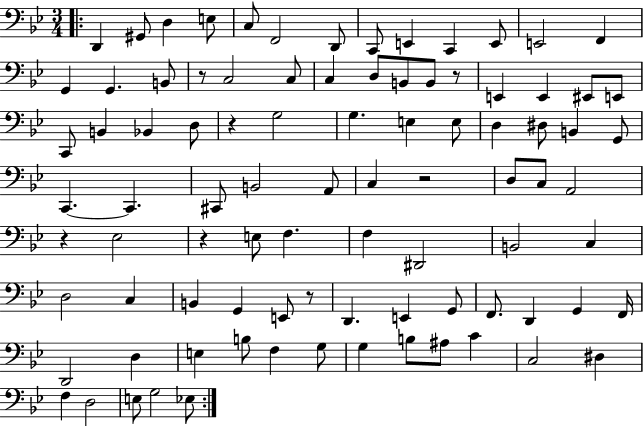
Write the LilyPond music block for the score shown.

{
  \clef bass
  \numericTimeSignature
  \time 3/4
  \key bes \major
  \repeat volta 2 { \bar ".|:" d,4 gis,8 d4 e8 | c8 f,2 d,8 | c,8 e,4 c,4 e,8 | e,2 f,4 | \break g,4 g,4. b,8 | r8 c2 c8 | c4 d8 b,8 b,8 r8 | e,4 e,4 eis,8 e,8 | \break c,8 b,4 bes,4 d8 | r4 g2 | g4. e4 e8 | d4 dis8 b,4 g,8 | \break c,4.~ c,4. | cis,8 b,2 a,8 | c4 r2 | d8 c8 a,2 | \break r4 ees2 | r4 e8 f4. | f4 dis,2 | b,2 c4 | \break d2 c4 | b,4 g,4 e,8 r8 | d,4. e,4 g,8 | f,8. d,4 g,4 f,16 | \break d,2 d4 | e4 b8 f4 g8 | g4 b8 ais8 c'4 | c2 dis4 | \break f4 d2 | e8 g2 ees8 | }
}